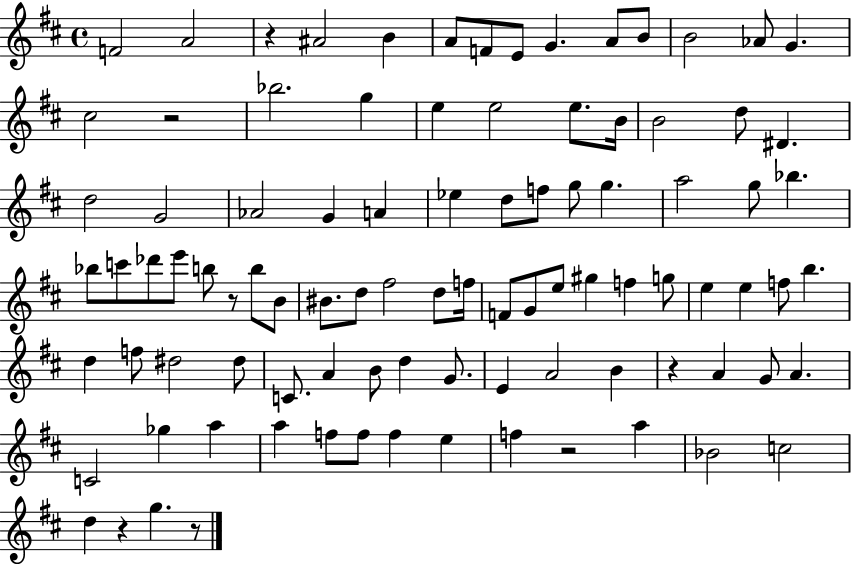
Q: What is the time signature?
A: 4/4